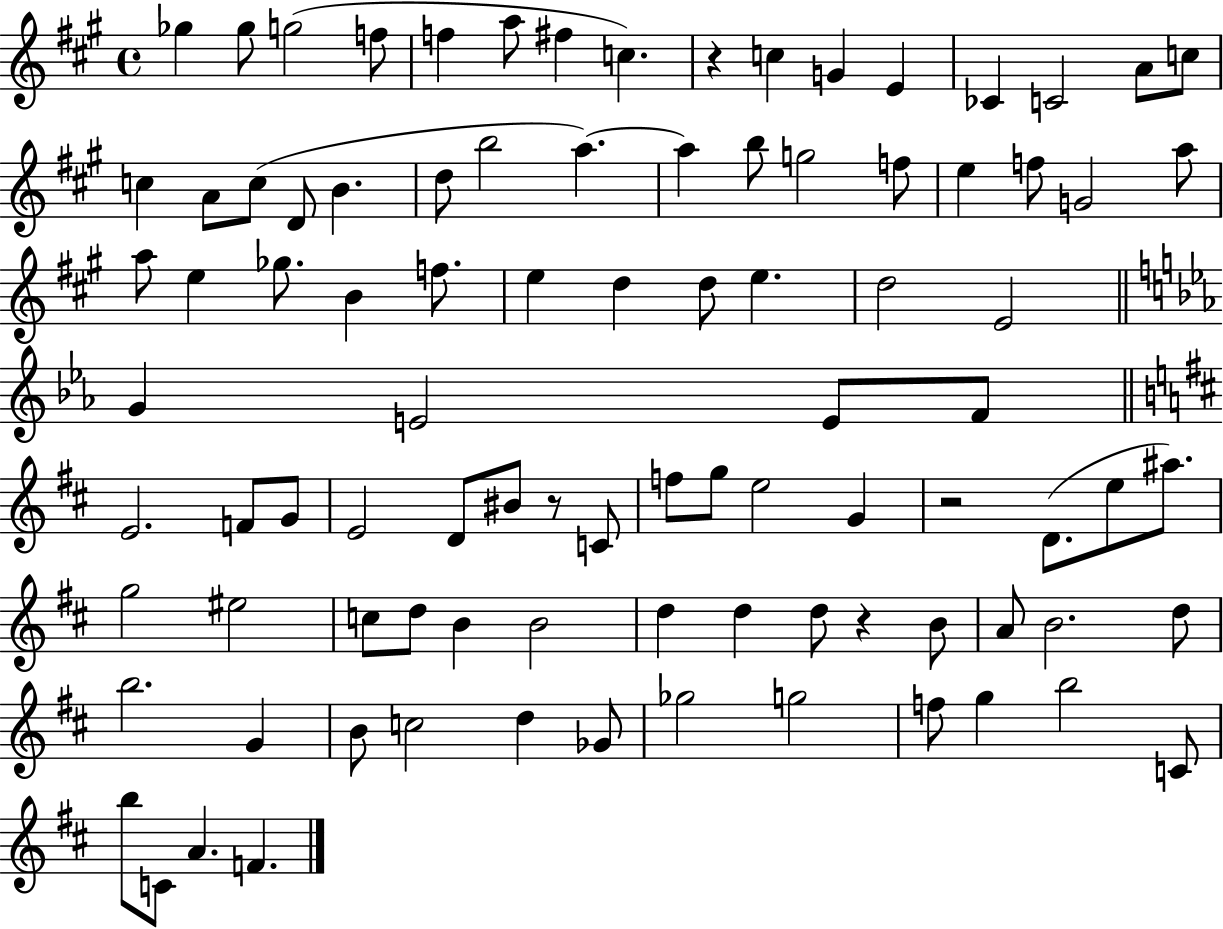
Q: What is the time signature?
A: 4/4